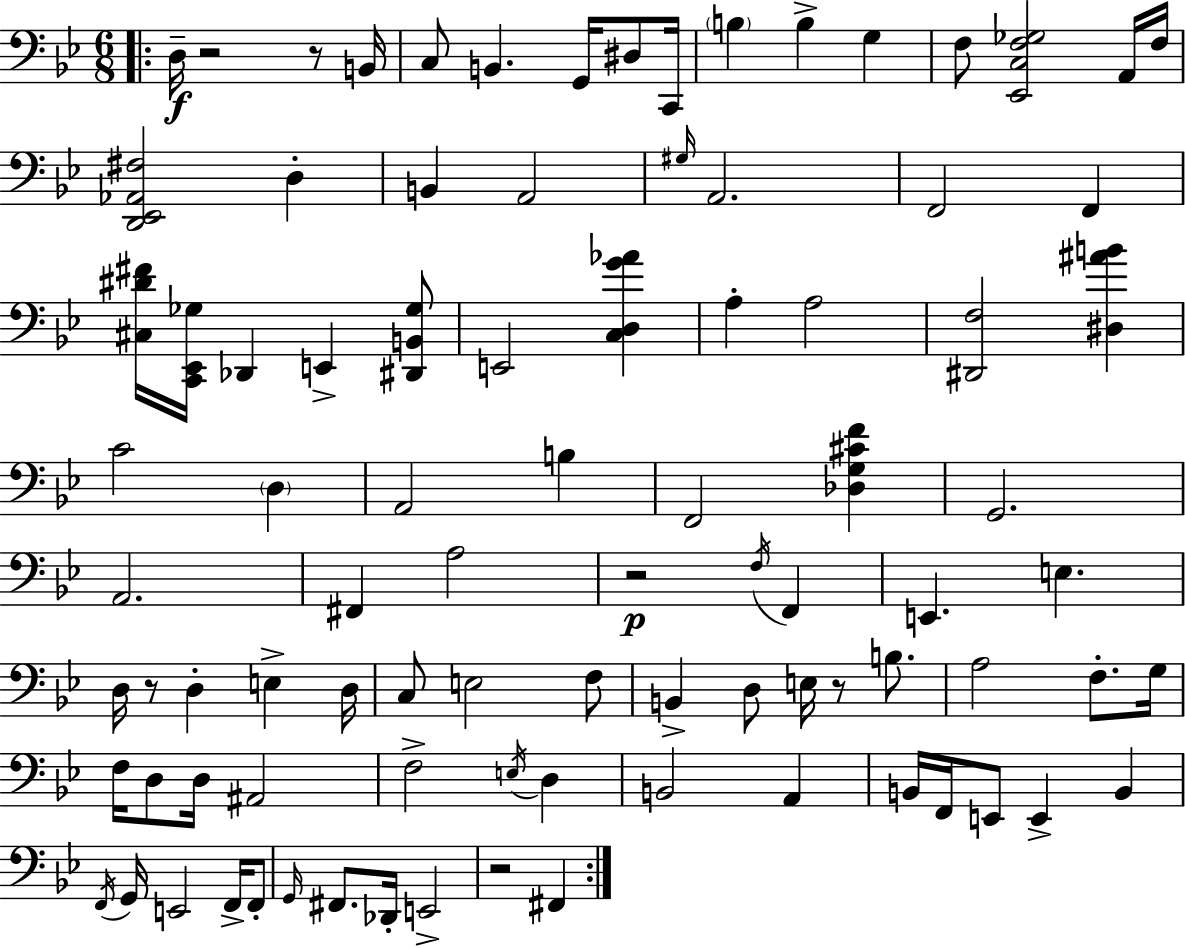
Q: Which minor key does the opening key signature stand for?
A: G minor